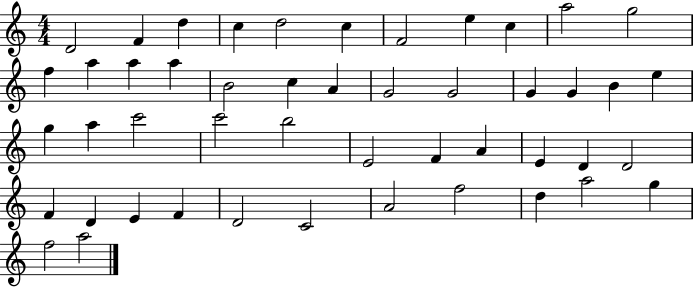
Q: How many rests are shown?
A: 0